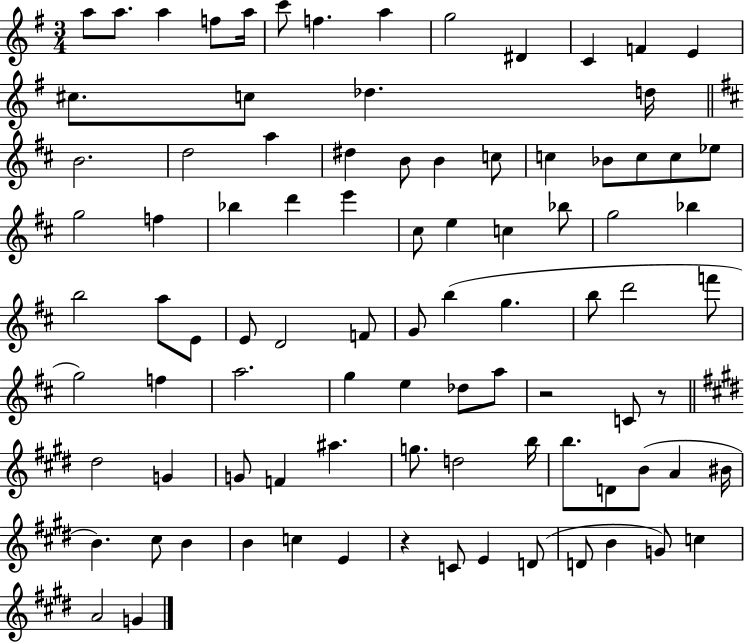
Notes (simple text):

A5/e A5/e. A5/q F5/e A5/s C6/e F5/q. A5/q G5/h D#4/q C4/q F4/q E4/q C#5/e. C5/e Db5/q. D5/s B4/h. D5/h A5/q D#5/q B4/e B4/q C5/e C5/q Bb4/e C5/e C5/e Eb5/e G5/h F5/q Bb5/q D6/q E6/q C#5/e E5/q C5/q Bb5/e G5/h Bb5/q B5/h A5/e E4/e E4/e D4/h F4/e G4/e B5/q G5/q. B5/e D6/h F6/e G5/h F5/q A5/h. G5/q E5/q Db5/e A5/e R/h C4/e R/e D#5/h G4/q G4/e F4/q A#5/q. G5/e. D5/h B5/s B5/e. D4/e B4/e A4/q B#4/s B4/q. C#5/e B4/q B4/q C5/q E4/q R/q C4/e E4/q D4/e D4/e B4/q G4/e C5/q A4/h G4/q